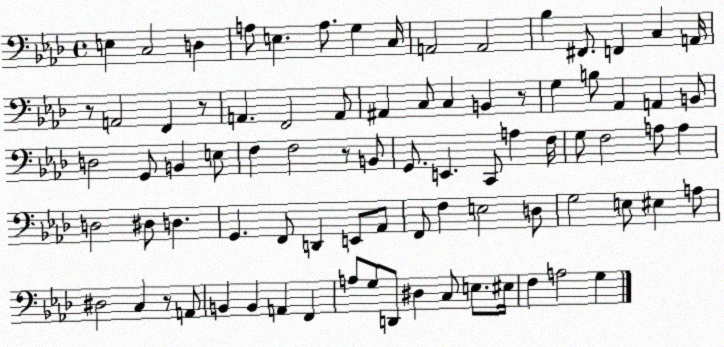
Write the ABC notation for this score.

X:1
T:
M:C
L:1/8
K:Ab clef=bass
=E,2 C,4 =D,2 | =A, =E,3 =A,3/2 G,2 C,/2 | =A,,4 =A,,4 | B,2 ^F,,3/2 =F,,2 C,2 =A,,/2 |
z =A,,4 F,,2 z | =A,,3 F,,4 =A,, | ^A,,2 C, C,2 =B,,2 z | G,2 =B, A,,2 =A,,2 =B,, |
=D,4 G,, =B,,2 =E, | F,2 F,4 z =B,, | G,,3/2 =E,,3 C,, =A,2 F,/2 | G, F,4 =A, =A,2 |
=D,4 ^D, =D,3 | G,,3 F,, =D,,2 =E,, A,, | F,, F,2 =E,4 =D, | G,4 =E, ^E,2 =A, |
^D,4 C,2 z =A,, | =B,,2 =B,,2 =A,,2 F,,2 | =A, G, =D,, ^D,2 C, =E,3/2 ^E,/2 | F,2 =A,4 G,2 |]